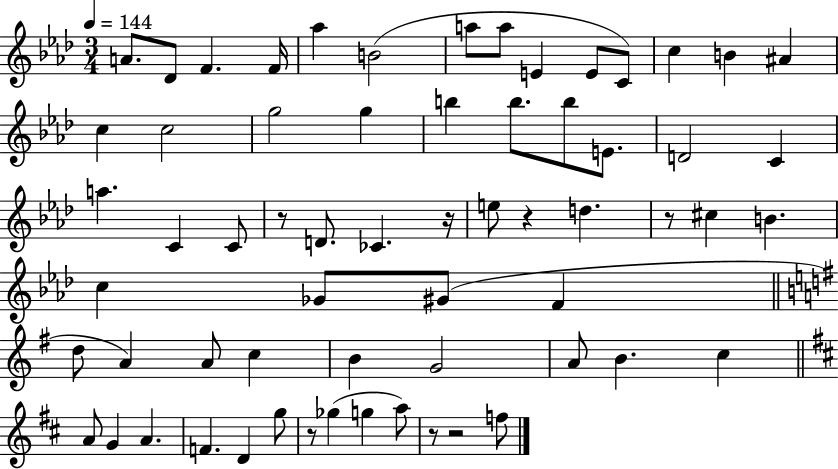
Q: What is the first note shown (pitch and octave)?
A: A4